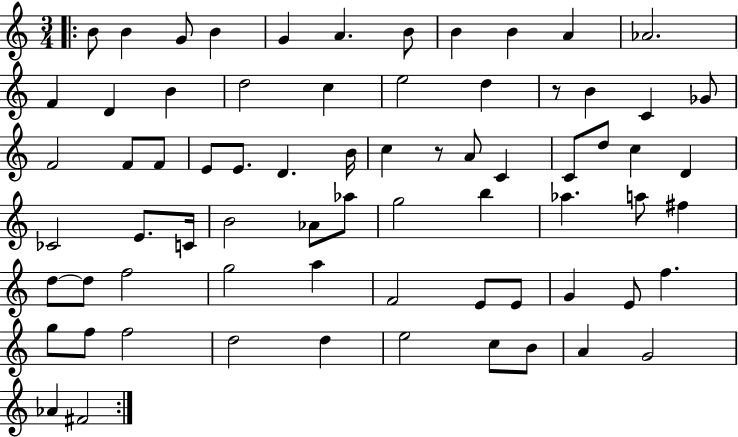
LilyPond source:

{
  \clef treble
  \numericTimeSignature
  \time 3/4
  \key c \major
  \repeat volta 2 { \bar ".|:" b'8 b'4 g'8 b'4 | g'4 a'4. b'8 | b'4 b'4 a'4 | aes'2. | \break f'4 d'4 b'4 | d''2 c''4 | e''2 d''4 | r8 b'4 c'4 ges'8 | \break f'2 f'8 f'8 | e'8 e'8. d'4. b'16 | c''4 r8 a'8 c'4 | c'8 d''8 c''4 d'4 | \break ces'2 e'8. c'16 | b'2 aes'8 aes''8 | g''2 b''4 | aes''4. a''8 fis''4 | \break d''8~ d''8 f''2 | g''2 a''4 | f'2 e'8 e'8 | g'4 e'8 f''4. | \break g''8 f''8 f''2 | d''2 d''4 | e''2 c''8 b'8 | a'4 g'2 | \break aes'4 fis'2 | }
}